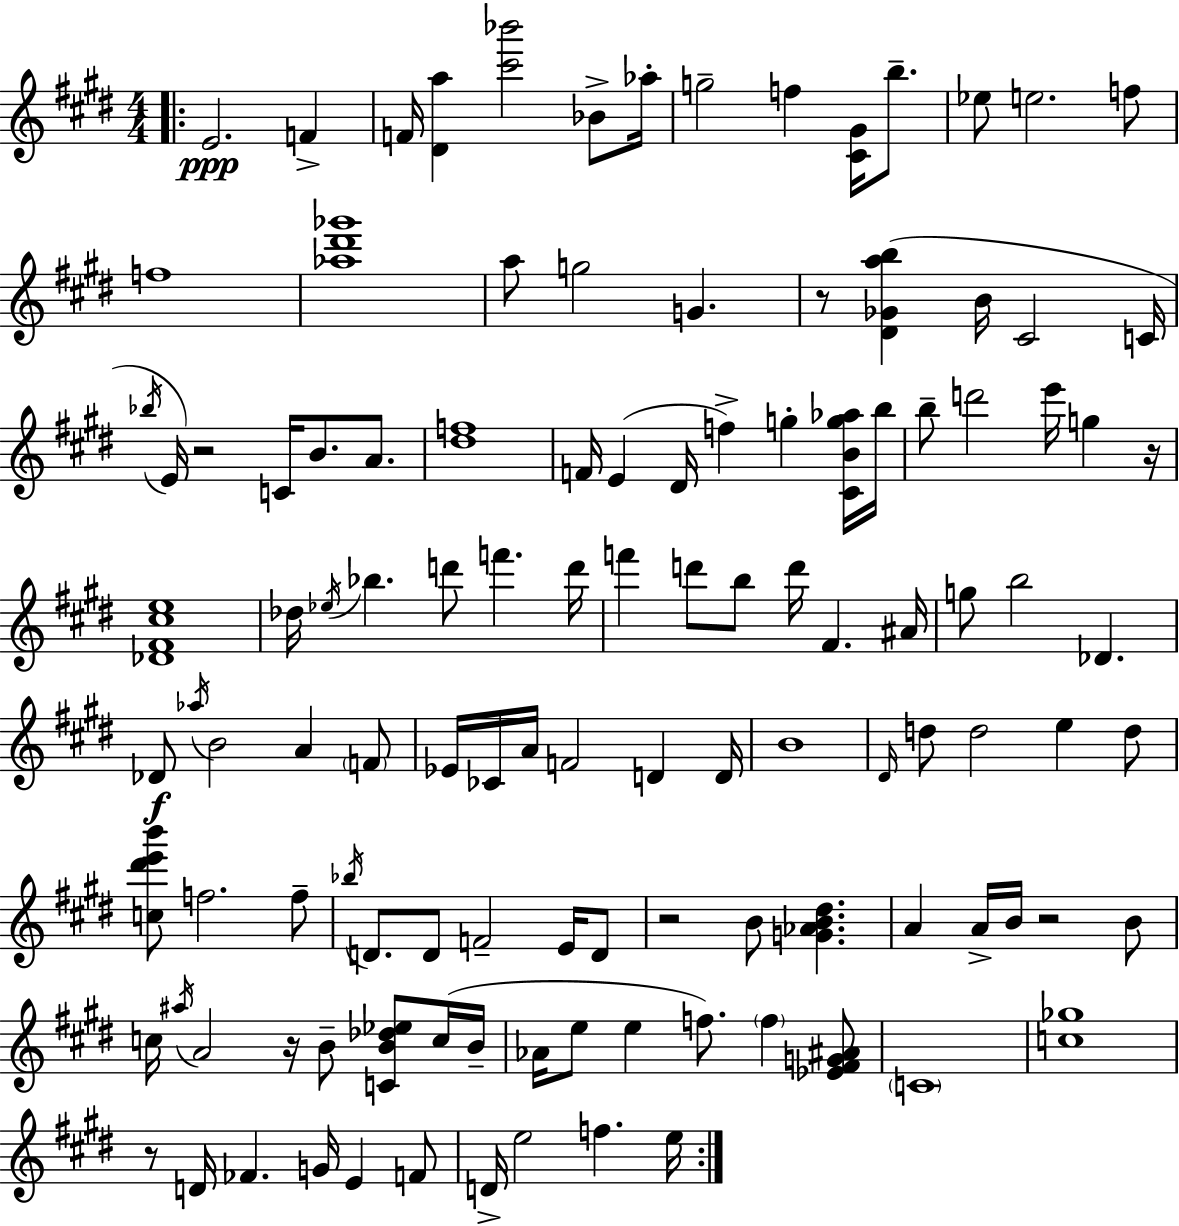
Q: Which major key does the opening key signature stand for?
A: E major